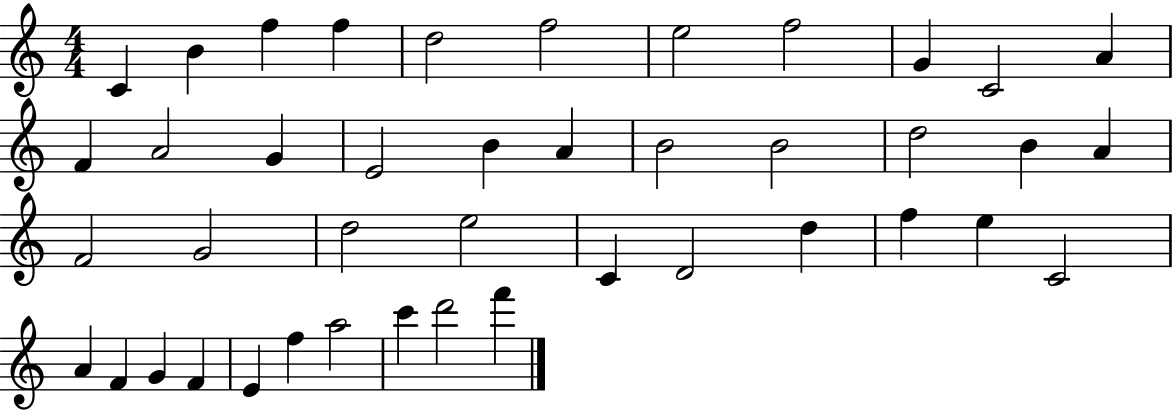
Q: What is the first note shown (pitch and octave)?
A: C4